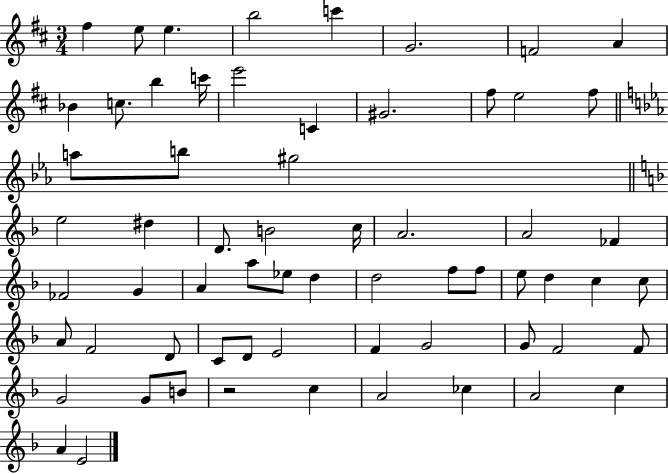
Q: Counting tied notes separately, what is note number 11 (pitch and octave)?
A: B5